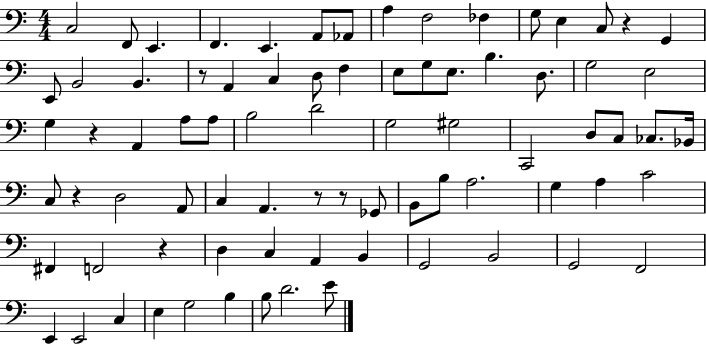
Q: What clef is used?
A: bass